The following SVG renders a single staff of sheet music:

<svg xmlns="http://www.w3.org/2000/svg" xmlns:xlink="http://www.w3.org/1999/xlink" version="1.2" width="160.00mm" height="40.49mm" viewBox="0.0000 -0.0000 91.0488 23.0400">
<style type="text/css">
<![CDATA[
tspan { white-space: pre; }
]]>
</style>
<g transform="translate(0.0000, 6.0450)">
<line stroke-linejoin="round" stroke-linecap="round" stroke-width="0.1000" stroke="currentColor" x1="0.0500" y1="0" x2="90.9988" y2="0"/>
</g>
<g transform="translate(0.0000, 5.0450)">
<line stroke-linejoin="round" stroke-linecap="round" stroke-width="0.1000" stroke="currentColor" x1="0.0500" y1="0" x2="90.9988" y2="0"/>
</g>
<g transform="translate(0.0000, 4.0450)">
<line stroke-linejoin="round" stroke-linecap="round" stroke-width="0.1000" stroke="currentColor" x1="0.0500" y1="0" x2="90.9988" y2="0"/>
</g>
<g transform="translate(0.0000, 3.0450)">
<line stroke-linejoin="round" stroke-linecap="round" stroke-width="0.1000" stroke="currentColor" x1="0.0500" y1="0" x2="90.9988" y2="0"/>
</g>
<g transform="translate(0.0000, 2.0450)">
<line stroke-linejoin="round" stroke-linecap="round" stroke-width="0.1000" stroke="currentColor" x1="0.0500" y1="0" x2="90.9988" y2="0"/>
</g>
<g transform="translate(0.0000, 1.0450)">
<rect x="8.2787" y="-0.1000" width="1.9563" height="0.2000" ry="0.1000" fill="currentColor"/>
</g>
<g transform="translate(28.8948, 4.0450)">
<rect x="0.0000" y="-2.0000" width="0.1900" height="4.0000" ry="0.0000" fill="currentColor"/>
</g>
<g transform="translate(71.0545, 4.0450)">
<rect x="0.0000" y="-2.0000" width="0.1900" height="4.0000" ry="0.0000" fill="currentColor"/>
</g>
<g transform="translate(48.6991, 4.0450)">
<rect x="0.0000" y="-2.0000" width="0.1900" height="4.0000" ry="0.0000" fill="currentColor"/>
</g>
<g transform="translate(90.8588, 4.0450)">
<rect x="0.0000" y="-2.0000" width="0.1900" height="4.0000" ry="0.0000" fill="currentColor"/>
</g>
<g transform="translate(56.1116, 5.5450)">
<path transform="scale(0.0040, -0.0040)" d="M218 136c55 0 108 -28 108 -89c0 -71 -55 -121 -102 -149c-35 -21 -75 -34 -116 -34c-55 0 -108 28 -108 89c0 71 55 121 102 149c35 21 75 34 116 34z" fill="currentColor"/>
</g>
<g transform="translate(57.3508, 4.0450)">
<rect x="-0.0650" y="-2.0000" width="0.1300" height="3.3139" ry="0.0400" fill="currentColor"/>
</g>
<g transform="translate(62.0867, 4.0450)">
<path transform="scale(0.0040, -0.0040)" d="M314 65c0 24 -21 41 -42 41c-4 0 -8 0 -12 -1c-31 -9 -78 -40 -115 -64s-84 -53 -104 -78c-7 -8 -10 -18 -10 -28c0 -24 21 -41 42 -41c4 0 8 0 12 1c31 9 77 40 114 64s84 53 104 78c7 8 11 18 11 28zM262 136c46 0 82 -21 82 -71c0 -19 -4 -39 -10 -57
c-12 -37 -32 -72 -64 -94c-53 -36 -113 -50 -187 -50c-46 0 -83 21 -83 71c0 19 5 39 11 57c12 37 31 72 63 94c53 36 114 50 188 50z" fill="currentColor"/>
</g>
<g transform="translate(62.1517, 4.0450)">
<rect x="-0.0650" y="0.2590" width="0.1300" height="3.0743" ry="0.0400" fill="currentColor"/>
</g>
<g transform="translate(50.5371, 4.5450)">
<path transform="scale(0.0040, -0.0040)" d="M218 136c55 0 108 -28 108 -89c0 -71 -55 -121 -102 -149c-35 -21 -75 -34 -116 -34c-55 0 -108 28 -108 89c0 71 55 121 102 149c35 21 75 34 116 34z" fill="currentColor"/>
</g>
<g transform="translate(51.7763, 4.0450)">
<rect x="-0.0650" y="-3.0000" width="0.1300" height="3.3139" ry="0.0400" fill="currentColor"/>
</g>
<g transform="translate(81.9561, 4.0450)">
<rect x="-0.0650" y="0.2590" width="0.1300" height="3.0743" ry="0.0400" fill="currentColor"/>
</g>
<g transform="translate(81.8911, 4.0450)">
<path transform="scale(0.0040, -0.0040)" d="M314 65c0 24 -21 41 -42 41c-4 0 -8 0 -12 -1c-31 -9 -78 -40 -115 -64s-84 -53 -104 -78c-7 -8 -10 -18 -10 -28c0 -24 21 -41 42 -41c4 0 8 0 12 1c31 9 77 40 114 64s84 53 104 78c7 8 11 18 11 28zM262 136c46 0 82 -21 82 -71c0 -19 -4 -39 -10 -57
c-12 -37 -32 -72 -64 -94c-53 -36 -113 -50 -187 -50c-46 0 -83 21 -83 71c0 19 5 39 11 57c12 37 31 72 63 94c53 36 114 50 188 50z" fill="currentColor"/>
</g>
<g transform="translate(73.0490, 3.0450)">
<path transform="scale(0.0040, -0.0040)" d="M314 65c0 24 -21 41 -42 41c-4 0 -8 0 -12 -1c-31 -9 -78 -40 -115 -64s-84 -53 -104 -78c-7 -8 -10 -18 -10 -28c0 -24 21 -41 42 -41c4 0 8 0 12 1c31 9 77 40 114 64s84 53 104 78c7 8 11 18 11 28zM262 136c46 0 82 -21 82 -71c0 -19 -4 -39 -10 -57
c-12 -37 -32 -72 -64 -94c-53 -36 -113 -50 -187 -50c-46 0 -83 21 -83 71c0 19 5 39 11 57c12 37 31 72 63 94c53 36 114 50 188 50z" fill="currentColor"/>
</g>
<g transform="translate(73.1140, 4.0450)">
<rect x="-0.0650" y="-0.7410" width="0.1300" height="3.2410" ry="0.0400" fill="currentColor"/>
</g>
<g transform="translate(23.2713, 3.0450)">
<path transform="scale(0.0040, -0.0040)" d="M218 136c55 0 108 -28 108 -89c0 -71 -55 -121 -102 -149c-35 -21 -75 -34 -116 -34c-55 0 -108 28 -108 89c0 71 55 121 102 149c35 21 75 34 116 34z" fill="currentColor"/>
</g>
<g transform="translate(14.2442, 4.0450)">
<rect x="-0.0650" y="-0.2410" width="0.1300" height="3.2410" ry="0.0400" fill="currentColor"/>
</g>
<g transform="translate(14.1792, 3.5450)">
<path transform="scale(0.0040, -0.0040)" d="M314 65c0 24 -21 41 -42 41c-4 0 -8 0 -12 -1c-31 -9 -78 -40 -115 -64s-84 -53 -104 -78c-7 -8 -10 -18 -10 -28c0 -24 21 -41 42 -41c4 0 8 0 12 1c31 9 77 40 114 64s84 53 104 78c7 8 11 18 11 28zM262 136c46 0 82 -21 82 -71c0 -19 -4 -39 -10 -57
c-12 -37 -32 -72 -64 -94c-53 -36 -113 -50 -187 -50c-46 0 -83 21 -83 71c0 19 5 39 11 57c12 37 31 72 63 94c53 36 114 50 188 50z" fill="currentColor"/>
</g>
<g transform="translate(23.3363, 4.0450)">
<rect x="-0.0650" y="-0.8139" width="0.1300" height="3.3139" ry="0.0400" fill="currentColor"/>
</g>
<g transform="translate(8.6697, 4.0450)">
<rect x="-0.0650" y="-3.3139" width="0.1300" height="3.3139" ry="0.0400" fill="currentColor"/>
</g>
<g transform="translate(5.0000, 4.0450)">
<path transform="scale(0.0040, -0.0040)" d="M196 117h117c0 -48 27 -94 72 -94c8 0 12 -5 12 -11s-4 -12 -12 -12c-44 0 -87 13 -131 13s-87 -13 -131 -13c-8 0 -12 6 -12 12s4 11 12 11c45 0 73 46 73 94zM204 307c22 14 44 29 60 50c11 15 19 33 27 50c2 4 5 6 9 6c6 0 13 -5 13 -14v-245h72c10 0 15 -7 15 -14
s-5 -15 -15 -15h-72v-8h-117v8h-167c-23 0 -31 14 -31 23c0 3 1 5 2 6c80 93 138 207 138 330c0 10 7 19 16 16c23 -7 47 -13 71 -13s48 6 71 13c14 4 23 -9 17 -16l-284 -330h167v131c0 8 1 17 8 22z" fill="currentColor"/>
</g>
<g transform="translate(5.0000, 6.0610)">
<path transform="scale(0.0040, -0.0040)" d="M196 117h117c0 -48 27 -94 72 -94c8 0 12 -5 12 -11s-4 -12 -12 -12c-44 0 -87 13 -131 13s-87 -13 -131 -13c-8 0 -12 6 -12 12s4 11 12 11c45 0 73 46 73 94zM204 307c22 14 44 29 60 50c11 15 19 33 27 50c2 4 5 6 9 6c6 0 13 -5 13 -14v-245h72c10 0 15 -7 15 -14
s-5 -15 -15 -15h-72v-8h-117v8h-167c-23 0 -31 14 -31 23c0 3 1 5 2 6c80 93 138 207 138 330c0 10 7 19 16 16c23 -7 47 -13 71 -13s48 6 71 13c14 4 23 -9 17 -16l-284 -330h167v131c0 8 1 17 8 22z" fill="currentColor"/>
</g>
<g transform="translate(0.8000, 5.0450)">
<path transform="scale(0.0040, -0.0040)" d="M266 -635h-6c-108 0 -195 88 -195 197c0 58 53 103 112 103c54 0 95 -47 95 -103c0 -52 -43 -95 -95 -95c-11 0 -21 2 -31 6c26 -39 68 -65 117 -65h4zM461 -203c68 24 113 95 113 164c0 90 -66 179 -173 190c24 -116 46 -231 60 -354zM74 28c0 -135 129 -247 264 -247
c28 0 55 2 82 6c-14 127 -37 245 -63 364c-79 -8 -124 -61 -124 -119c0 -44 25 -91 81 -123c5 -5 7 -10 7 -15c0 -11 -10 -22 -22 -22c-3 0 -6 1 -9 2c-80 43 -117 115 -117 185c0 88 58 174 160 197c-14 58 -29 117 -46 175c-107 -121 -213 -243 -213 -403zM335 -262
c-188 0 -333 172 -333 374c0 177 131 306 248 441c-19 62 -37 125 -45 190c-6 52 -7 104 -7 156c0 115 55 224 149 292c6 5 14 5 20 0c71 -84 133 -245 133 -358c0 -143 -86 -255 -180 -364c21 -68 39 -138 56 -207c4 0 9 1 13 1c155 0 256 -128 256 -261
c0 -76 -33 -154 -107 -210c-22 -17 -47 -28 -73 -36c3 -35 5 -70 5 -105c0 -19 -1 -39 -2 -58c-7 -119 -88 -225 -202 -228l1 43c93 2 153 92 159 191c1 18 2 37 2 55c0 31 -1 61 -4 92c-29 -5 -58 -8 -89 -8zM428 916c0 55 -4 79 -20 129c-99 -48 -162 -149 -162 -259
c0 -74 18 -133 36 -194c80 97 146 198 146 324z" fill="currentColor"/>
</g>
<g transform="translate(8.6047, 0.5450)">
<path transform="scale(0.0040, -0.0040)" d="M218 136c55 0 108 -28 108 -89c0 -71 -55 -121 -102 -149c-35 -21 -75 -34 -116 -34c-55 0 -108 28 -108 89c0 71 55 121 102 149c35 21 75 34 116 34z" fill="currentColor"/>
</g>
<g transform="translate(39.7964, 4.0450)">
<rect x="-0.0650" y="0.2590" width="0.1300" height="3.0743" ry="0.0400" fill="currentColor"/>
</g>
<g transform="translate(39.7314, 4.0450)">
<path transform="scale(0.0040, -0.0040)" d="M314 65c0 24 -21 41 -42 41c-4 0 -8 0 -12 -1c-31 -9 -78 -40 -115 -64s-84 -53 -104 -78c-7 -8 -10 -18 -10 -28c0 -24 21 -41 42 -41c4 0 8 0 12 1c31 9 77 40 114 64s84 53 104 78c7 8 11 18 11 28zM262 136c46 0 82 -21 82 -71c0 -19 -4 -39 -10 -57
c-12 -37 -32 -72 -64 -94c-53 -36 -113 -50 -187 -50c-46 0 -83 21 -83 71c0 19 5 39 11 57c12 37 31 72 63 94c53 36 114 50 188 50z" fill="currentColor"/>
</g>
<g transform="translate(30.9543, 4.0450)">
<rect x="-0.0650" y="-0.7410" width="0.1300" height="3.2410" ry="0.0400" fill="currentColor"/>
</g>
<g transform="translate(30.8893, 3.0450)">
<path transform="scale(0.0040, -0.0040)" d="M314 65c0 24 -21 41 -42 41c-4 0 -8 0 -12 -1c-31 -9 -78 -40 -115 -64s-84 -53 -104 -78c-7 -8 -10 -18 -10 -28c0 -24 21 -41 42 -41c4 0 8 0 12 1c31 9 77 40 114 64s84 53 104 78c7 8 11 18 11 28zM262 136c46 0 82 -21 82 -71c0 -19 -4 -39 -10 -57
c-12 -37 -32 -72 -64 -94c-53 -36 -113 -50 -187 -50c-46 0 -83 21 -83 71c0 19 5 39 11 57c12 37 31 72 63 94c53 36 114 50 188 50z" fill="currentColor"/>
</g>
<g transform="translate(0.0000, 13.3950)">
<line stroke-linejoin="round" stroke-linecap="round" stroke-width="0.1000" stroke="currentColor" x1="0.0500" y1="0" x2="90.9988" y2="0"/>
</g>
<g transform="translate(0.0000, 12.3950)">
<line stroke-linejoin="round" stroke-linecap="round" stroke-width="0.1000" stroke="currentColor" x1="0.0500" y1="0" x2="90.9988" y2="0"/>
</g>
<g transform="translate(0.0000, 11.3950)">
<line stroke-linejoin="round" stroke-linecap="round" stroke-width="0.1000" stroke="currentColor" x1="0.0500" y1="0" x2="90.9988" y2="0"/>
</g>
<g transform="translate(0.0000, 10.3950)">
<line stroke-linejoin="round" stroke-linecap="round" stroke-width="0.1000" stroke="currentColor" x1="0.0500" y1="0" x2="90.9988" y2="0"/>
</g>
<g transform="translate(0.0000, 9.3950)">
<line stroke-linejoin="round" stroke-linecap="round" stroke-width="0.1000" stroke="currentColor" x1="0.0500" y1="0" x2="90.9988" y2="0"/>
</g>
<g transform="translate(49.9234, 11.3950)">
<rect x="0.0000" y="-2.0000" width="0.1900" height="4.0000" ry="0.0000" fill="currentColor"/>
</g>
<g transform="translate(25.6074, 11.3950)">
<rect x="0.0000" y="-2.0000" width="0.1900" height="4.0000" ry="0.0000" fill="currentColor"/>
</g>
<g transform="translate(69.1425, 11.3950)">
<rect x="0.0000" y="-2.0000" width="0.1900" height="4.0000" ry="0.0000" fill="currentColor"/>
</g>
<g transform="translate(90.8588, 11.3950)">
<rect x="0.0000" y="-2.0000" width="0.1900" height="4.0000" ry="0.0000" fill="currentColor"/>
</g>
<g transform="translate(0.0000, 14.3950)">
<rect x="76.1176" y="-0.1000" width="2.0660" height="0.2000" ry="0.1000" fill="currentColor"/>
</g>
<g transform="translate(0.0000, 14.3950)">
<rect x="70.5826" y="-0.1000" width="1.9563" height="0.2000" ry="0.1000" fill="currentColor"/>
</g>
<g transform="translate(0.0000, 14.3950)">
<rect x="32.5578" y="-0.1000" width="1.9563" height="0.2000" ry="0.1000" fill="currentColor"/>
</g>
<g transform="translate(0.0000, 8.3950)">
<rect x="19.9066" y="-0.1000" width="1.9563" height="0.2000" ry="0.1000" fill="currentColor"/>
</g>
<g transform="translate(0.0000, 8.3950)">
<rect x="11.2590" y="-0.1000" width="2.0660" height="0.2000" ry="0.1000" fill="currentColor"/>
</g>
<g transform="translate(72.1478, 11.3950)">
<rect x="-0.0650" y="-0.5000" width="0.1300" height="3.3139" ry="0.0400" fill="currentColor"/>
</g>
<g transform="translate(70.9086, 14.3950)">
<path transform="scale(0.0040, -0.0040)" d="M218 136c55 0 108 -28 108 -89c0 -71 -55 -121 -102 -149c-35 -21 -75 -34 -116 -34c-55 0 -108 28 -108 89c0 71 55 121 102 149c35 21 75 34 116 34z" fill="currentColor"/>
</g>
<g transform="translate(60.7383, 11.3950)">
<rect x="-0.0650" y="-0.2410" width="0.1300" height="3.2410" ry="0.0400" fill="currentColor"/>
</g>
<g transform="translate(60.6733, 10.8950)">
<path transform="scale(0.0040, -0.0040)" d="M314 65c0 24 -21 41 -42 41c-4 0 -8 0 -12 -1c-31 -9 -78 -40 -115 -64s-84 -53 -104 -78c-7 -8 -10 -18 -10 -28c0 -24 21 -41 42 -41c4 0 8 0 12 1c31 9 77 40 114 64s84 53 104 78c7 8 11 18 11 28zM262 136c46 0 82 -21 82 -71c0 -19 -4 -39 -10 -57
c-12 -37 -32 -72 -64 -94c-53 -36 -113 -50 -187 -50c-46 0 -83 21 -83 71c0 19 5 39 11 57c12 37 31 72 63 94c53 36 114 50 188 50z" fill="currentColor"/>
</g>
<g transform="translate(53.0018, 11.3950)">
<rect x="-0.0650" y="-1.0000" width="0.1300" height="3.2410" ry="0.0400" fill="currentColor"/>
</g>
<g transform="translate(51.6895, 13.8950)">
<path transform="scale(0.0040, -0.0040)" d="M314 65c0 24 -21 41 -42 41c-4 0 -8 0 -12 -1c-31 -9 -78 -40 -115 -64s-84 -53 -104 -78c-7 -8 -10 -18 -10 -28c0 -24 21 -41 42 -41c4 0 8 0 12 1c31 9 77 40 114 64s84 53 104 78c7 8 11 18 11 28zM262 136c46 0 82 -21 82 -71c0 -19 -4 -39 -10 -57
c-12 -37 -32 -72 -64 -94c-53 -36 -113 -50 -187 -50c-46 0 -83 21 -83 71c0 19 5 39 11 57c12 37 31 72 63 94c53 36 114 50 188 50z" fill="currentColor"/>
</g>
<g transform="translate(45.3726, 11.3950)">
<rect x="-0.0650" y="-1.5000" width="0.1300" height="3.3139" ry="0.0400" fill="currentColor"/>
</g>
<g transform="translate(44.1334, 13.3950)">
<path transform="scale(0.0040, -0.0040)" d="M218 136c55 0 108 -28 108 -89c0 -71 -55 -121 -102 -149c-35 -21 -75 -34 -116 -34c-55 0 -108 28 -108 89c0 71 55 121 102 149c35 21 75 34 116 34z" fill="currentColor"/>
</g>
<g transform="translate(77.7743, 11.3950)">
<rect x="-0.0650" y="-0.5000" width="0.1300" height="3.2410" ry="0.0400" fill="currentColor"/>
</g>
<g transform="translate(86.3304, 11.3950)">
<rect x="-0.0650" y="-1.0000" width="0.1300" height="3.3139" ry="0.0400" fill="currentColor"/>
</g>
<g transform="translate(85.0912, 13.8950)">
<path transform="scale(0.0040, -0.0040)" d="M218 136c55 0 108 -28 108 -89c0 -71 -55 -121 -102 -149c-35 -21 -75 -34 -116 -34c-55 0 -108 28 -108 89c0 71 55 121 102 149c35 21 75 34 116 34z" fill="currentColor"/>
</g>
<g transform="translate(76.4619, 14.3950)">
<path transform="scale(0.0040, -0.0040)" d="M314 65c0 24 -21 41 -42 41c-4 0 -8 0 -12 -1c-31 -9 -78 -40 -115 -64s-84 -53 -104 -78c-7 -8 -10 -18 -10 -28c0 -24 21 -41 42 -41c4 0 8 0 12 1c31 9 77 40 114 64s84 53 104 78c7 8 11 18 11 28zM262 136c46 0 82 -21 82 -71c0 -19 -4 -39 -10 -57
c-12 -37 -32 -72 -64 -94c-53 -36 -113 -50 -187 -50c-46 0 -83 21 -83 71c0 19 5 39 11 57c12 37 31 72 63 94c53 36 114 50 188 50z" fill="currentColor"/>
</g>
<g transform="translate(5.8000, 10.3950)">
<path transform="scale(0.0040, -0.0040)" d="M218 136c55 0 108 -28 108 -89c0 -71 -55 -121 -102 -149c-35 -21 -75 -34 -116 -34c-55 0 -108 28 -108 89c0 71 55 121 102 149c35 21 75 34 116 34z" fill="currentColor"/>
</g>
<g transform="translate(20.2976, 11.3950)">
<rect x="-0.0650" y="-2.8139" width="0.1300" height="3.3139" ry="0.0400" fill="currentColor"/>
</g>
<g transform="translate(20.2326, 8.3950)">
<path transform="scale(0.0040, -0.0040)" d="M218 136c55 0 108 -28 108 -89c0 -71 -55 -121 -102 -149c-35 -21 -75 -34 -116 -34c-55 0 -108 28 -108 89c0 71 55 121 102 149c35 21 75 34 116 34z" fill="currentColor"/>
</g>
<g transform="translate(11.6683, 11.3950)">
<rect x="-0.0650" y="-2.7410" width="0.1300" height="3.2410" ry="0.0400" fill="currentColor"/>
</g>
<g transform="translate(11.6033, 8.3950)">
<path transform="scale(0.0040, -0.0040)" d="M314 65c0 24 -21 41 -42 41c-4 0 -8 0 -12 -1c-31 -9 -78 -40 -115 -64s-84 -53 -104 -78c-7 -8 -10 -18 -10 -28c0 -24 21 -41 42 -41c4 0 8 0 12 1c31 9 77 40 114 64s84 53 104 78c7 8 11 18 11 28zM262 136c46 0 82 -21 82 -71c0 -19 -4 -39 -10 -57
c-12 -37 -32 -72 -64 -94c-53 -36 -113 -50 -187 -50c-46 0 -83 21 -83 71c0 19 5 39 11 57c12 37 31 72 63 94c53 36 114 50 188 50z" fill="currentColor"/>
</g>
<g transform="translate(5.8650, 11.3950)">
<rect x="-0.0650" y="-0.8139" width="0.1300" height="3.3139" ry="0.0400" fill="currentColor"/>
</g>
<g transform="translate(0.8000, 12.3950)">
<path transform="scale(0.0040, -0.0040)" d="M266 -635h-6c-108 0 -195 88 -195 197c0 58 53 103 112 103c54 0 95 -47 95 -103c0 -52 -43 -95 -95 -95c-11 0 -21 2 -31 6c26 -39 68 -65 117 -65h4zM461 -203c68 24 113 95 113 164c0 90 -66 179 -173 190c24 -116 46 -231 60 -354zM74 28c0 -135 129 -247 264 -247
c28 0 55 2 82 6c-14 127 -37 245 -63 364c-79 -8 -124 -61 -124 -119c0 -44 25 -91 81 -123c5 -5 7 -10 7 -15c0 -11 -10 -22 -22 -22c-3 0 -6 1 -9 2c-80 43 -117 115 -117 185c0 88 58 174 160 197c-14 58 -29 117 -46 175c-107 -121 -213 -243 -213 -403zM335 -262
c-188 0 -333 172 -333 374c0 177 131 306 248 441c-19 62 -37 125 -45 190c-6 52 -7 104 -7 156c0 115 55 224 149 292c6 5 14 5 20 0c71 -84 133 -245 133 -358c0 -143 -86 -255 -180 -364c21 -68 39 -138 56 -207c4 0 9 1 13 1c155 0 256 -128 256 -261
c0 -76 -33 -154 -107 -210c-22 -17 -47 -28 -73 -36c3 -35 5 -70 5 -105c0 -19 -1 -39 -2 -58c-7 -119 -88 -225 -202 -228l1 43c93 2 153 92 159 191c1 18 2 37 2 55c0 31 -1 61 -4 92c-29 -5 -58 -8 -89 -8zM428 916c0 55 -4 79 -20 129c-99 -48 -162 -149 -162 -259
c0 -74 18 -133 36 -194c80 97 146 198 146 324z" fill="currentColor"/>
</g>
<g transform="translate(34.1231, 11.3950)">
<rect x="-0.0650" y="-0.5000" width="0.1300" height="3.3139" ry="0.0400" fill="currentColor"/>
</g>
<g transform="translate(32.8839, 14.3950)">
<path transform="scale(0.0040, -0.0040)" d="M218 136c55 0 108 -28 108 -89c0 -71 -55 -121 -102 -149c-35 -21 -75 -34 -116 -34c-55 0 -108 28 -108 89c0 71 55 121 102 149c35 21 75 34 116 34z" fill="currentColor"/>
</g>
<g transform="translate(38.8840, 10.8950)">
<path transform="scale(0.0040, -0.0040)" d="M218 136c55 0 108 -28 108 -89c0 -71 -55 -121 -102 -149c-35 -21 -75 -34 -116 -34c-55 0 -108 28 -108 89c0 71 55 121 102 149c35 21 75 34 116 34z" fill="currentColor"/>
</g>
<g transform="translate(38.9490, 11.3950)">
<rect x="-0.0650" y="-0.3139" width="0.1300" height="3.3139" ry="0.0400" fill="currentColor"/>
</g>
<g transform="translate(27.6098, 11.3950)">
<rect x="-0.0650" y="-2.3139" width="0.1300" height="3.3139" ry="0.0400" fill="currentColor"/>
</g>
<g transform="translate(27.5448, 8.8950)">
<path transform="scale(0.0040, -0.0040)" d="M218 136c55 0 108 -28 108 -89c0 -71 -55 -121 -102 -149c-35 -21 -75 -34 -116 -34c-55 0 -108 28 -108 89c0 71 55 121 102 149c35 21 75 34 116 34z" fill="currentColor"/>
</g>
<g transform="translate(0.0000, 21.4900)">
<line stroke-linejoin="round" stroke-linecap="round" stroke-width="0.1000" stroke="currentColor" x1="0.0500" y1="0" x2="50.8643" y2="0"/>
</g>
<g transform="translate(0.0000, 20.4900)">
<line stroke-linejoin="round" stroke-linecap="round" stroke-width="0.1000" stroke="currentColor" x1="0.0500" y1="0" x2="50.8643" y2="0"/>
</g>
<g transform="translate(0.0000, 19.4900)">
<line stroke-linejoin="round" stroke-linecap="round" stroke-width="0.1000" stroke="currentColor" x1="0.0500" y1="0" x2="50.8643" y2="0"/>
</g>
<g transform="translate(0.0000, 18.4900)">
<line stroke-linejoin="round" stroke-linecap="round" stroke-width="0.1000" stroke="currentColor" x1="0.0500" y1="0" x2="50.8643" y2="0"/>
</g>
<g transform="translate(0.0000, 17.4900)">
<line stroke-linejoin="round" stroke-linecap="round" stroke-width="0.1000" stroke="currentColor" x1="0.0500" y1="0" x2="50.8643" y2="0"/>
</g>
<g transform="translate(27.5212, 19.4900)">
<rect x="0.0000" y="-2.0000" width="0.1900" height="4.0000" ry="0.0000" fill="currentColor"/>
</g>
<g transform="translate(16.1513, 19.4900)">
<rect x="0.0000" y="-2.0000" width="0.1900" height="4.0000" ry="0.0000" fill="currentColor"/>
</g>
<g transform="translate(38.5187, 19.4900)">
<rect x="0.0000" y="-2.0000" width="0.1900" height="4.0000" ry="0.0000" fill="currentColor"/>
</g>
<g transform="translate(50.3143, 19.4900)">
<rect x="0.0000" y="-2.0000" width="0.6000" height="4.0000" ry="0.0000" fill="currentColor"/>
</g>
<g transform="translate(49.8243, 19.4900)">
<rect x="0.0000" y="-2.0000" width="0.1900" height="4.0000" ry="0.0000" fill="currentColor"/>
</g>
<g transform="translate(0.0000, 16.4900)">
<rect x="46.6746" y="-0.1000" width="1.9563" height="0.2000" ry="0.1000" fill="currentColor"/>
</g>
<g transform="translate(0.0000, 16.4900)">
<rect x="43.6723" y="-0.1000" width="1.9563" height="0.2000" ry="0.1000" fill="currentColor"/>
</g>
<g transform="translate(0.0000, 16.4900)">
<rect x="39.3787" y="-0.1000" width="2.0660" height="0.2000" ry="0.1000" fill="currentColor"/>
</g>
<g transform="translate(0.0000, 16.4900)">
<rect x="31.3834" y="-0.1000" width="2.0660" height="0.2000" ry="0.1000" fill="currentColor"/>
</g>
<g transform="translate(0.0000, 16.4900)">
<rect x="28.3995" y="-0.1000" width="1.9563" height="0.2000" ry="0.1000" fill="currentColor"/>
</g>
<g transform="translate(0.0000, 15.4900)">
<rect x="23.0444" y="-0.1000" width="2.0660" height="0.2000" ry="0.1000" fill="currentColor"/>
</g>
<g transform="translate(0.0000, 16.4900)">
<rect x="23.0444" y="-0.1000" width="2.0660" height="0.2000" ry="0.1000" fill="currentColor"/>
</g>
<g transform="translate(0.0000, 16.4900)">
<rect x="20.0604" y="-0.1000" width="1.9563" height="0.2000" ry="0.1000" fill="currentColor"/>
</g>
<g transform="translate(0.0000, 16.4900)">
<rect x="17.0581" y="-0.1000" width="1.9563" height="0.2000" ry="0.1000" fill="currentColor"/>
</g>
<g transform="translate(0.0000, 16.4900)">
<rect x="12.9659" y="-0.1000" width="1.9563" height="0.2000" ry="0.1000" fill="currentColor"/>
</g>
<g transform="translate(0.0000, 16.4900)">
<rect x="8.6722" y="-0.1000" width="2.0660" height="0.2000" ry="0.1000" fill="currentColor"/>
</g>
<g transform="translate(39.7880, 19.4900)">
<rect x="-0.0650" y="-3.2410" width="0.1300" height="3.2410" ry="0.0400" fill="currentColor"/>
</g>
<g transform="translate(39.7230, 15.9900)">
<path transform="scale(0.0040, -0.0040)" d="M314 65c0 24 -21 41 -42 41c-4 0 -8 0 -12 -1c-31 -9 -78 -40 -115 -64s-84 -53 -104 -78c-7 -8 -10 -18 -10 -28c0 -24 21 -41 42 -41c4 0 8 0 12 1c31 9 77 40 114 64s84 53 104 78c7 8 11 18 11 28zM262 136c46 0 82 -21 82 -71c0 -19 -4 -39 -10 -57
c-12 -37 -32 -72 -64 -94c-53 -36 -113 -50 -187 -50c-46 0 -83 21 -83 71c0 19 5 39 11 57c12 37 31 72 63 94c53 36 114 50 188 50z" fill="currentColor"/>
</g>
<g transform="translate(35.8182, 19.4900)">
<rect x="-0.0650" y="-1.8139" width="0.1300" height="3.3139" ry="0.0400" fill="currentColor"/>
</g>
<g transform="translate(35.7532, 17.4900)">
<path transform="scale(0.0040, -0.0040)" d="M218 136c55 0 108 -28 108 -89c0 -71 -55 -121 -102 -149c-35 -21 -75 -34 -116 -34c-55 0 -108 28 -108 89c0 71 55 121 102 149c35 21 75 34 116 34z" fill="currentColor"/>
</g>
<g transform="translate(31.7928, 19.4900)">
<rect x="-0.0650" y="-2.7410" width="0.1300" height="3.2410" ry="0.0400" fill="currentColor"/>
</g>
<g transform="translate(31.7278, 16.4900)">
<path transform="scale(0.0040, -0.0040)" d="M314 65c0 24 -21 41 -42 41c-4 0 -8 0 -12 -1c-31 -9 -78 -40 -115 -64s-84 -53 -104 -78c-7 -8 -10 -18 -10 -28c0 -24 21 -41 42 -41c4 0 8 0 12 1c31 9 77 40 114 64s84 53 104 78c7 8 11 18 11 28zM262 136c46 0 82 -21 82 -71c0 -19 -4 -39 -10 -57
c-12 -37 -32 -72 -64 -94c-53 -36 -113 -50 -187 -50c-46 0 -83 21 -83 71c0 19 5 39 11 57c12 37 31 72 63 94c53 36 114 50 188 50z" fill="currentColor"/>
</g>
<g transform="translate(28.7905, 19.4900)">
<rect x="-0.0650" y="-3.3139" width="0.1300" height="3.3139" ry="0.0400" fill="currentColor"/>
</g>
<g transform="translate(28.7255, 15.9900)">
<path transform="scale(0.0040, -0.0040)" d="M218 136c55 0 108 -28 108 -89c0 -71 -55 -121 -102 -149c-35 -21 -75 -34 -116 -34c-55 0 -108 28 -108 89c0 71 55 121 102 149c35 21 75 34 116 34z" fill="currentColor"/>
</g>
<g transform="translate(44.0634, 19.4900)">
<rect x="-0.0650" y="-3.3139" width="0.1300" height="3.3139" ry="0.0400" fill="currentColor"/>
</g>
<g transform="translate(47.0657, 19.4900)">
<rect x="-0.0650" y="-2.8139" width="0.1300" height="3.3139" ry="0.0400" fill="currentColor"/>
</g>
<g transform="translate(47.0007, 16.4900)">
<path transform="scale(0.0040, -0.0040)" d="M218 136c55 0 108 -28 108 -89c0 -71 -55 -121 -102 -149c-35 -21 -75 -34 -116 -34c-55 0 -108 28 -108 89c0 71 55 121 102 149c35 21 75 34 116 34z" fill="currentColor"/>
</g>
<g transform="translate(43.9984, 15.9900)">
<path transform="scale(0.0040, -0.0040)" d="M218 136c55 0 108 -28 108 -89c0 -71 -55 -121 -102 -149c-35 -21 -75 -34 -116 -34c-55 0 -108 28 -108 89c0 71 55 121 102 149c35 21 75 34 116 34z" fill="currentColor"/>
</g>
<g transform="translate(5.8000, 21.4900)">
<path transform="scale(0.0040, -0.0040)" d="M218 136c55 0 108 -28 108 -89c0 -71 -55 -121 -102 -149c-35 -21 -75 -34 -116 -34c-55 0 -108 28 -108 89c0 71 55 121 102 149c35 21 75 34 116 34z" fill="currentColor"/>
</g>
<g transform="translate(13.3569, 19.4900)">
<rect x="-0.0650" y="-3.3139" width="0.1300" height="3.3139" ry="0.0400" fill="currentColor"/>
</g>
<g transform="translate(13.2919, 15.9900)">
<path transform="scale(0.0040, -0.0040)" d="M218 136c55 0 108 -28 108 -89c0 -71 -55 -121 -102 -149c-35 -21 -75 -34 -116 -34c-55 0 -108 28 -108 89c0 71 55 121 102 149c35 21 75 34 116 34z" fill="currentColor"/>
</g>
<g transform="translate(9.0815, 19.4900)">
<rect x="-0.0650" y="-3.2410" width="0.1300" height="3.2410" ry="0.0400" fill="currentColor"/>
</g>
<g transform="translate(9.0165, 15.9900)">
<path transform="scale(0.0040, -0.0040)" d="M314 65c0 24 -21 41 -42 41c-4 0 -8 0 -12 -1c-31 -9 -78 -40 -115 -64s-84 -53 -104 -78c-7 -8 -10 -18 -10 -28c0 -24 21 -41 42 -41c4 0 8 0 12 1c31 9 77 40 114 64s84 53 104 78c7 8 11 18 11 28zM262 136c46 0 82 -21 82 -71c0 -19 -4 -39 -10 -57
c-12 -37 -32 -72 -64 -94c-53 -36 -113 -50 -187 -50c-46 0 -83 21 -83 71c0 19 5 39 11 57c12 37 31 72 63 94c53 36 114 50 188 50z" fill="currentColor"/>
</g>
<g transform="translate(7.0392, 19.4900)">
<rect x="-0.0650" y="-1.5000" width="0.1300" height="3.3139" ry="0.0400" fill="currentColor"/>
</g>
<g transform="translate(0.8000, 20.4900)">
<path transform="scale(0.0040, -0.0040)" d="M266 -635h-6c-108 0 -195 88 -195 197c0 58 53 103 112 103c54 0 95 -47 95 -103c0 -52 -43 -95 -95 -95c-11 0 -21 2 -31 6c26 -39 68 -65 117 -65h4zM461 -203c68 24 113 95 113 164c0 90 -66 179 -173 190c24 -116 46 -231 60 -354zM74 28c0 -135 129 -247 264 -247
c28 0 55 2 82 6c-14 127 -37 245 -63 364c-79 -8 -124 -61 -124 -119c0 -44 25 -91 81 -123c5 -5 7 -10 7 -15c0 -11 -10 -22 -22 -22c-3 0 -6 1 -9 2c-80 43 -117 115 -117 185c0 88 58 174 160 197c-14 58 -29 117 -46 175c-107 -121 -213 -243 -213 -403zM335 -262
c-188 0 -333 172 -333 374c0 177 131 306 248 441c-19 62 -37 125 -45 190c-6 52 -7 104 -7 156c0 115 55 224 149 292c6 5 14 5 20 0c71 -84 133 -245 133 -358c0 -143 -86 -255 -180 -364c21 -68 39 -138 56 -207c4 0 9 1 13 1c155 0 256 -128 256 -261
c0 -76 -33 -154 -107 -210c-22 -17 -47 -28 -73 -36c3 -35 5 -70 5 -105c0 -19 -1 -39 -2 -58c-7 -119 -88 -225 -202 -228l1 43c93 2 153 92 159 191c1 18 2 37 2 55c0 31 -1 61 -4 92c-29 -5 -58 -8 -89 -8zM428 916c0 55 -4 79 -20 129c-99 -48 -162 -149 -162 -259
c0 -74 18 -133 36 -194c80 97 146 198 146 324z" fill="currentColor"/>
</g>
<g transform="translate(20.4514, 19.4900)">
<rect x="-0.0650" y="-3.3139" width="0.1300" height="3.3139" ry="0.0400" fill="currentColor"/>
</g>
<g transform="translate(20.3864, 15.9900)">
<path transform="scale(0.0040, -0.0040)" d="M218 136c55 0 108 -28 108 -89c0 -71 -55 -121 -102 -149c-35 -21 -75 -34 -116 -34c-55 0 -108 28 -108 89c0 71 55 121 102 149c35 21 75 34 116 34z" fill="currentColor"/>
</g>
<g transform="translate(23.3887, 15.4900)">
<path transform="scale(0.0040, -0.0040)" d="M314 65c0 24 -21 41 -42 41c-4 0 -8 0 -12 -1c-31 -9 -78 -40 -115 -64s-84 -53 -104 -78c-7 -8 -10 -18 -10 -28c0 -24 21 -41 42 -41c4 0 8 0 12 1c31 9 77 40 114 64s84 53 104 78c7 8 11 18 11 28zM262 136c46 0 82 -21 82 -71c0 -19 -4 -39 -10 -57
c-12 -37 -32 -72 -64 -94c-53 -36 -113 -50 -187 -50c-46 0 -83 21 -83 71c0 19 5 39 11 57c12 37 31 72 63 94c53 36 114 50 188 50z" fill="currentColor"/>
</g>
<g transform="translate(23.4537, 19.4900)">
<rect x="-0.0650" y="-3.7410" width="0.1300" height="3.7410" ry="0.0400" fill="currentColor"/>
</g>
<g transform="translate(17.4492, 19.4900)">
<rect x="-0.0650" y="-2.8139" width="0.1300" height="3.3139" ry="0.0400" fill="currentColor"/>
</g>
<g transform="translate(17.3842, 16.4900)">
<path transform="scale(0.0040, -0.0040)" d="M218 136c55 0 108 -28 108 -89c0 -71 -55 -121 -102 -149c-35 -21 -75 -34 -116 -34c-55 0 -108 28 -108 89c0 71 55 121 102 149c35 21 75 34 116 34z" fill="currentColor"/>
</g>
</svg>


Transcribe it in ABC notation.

X:1
T:
M:4/4
L:1/8
K:C
b2 c4 d2 | d4 B4 | A2 F2 B4 | d4 B4 |
d2 a4 a2 | g2 C2 c2 E2 | D4 c4 | C2 C4 D2 |
E2 b4 b2 | a2 b2 c'4 | b2 a4 f2 | b4 b2 a2 |]